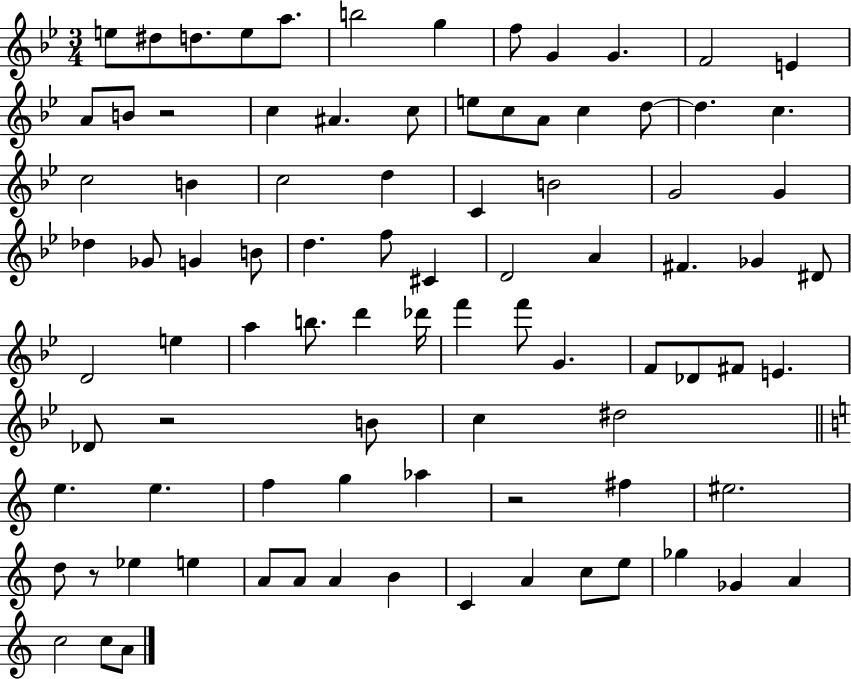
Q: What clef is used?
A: treble